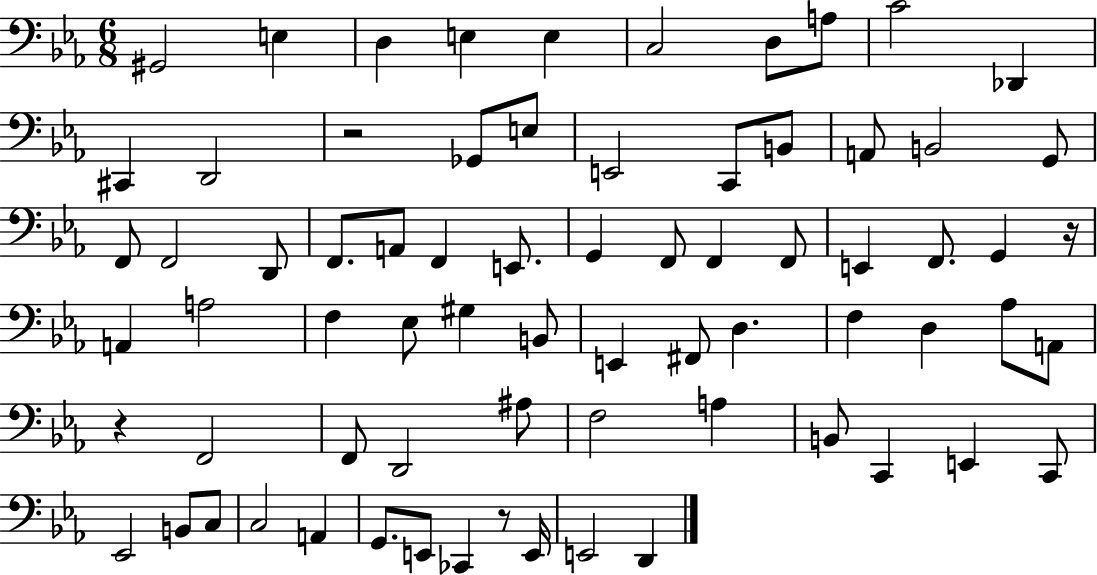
{
  \clef bass
  \numericTimeSignature
  \time 6/8
  \key ees \major
  gis,2 e4 | d4 e4 e4 | c2 d8 a8 | c'2 des,4 | \break cis,4 d,2 | r2 ges,8 e8 | e,2 c,8 b,8 | a,8 b,2 g,8 | \break f,8 f,2 d,8 | f,8. a,8 f,4 e,8. | g,4 f,8 f,4 f,8 | e,4 f,8. g,4 r16 | \break a,4 a2 | f4 ees8 gis4 b,8 | e,4 fis,8 d4. | f4 d4 aes8 a,8 | \break r4 f,2 | f,8 d,2 ais8 | f2 a4 | b,8 c,4 e,4 c,8 | \break ees,2 b,8 c8 | c2 a,4 | g,8. e,8 ces,4 r8 e,16 | e,2 d,4 | \break \bar "|."
}